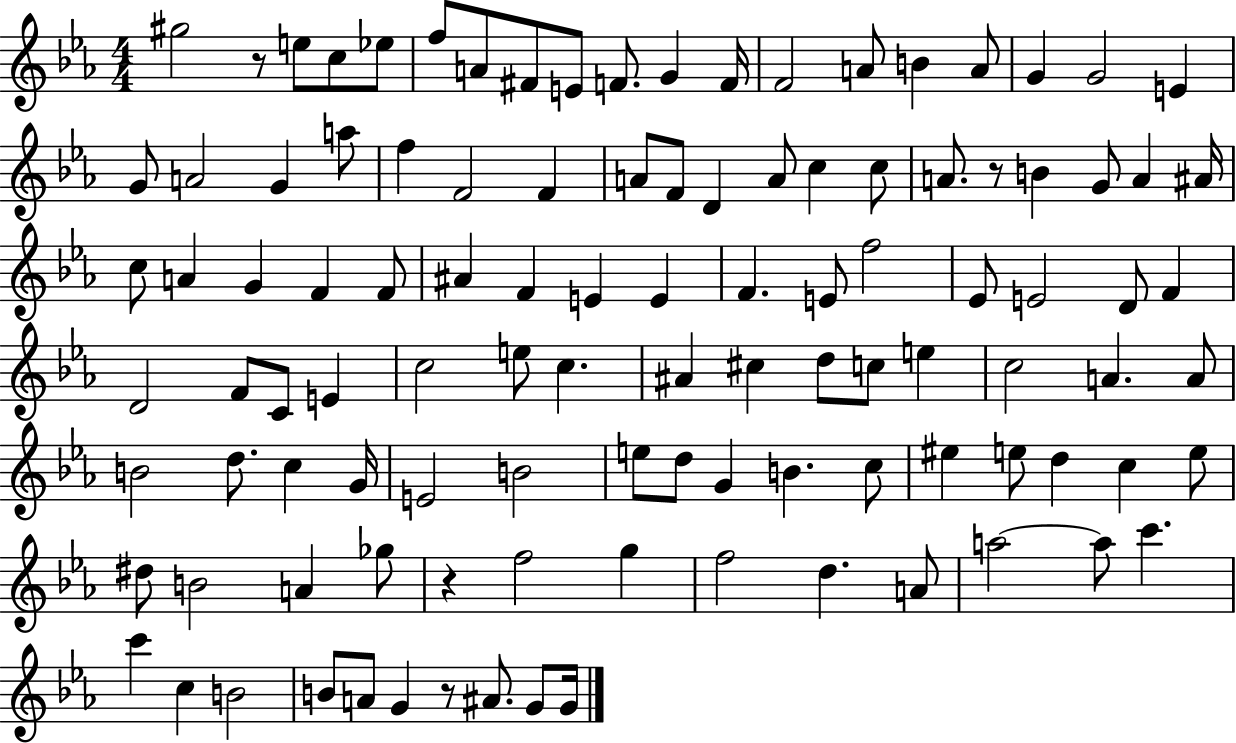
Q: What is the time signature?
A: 4/4